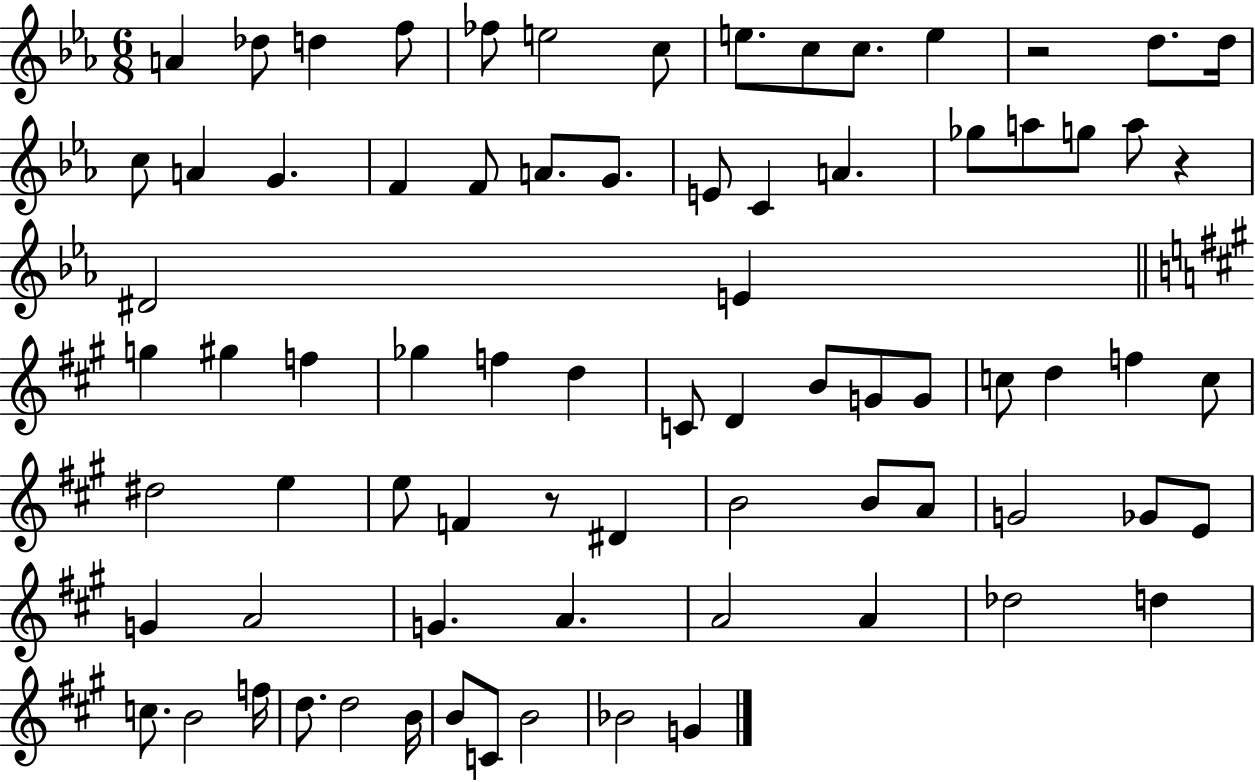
{
  \clef treble
  \numericTimeSignature
  \time 6/8
  \key ees \major
  a'4 des''8 d''4 f''8 | fes''8 e''2 c''8 | e''8. c''8 c''8. e''4 | r2 d''8. d''16 | \break c''8 a'4 g'4. | f'4 f'8 a'8. g'8. | e'8 c'4 a'4. | ges''8 a''8 g''8 a''8 r4 | \break dis'2 e'4 | \bar "||" \break \key a \major g''4 gis''4 f''4 | ges''4 f''4 d''4 | c'8 d'4 b'8 g'8 g'8 | c''8 d''4 f''4 c''8 | \break dis''2 e''4 | e''8 f'4 r8 dis'4 | b'2 b'8 a'8 | g'2 ges'8 e'8 | \break g'4 a'2 | g'4. a'4. | a'2 a'4 | des''2 d''4 | \break c''8. b'2 f''16 | d''8. d''2 b'16 | b'8 c'8 b'2 | bes'2 g'4 | \break \bar "|."
}